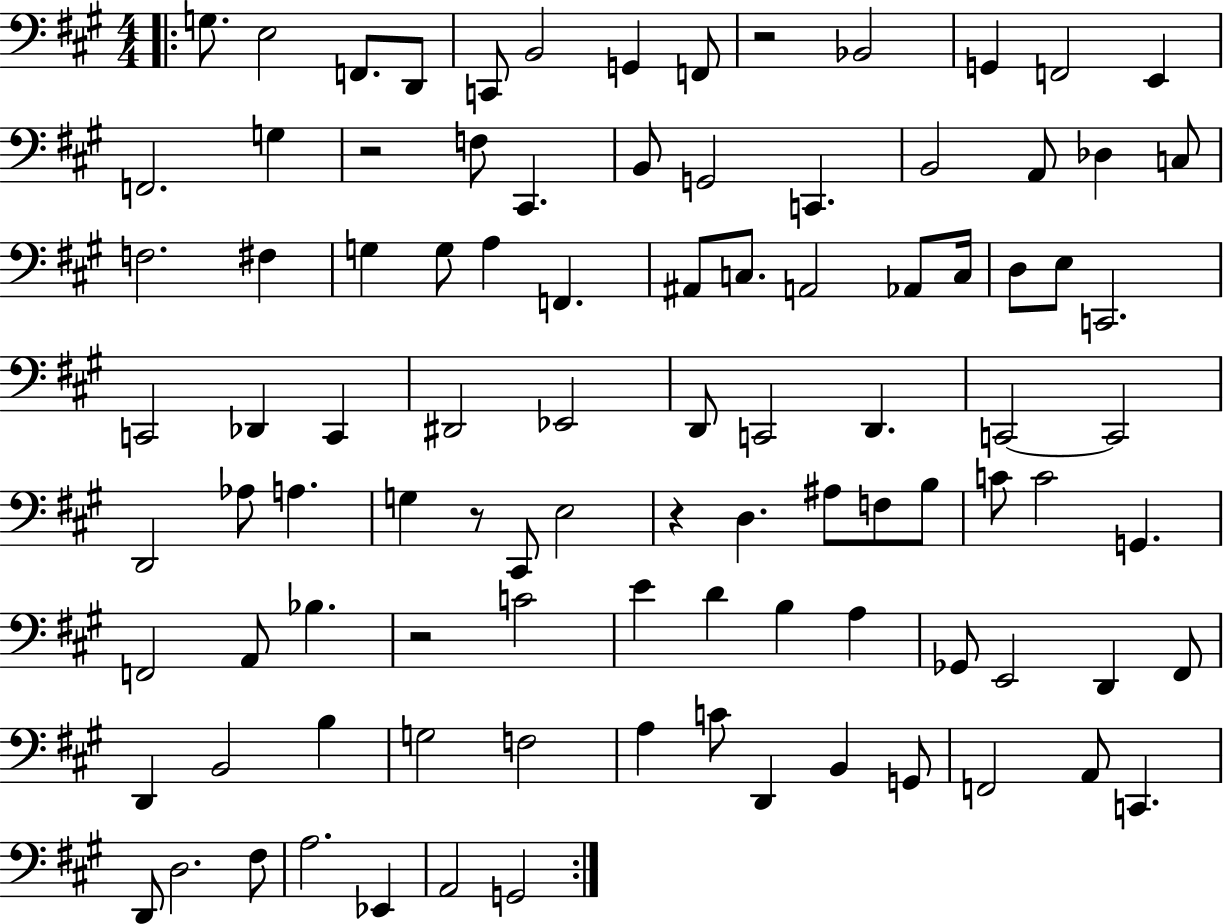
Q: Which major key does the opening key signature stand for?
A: A major